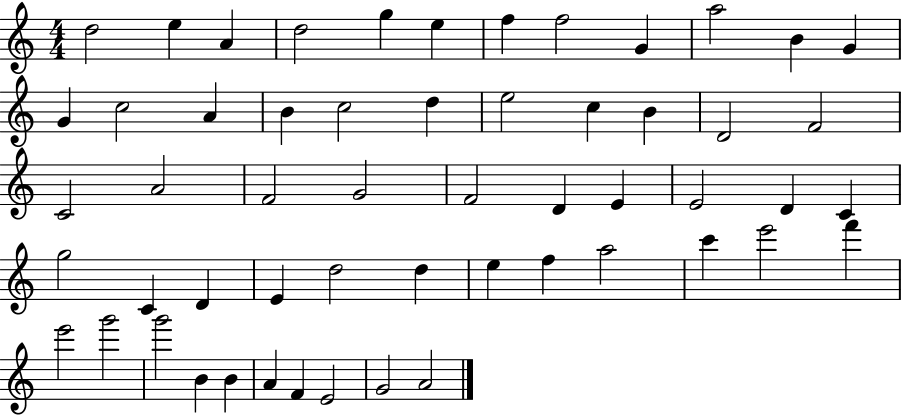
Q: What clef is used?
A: treble